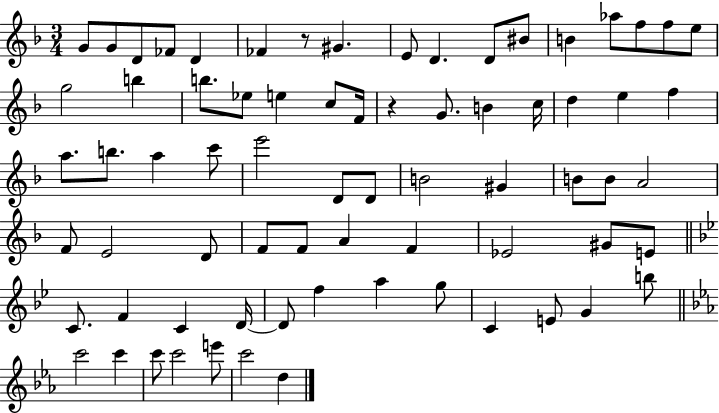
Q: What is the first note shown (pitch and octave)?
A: G4